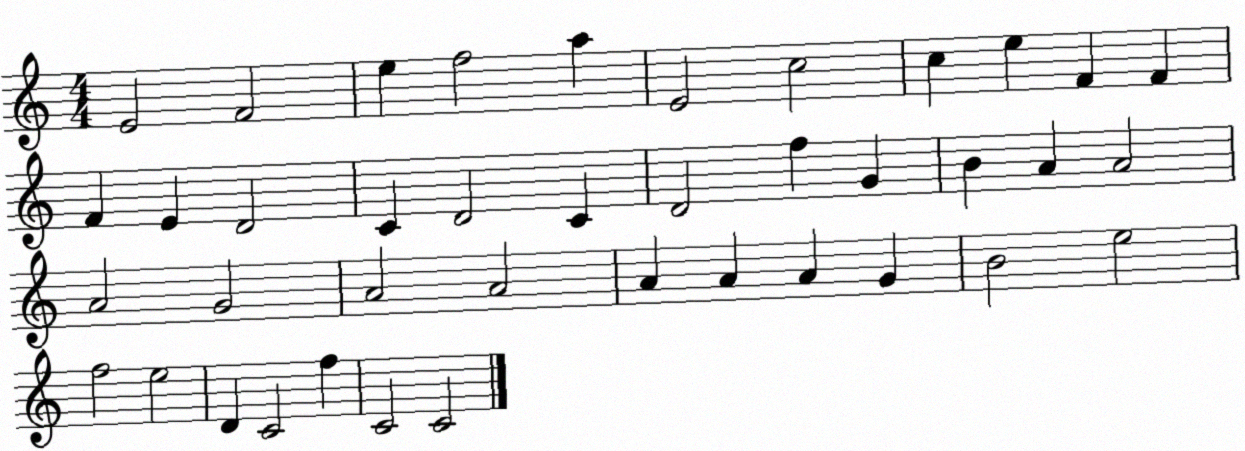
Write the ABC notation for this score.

X:1
T:
M:4/4
L:1/8
K:C
E4 F4 | e2 f4 a2 | E4 c4 | c2 e2 F2 F2 |
F2 E2 D4 | C2 D4 C2 | D4 f2 G2 | B2 A2 A4 |
A4 G4 | A4 A4 | A2 A2 A2 G2 | B4 e4 |
f4 e4 | D2 C4 f2 | C4 C4 |]